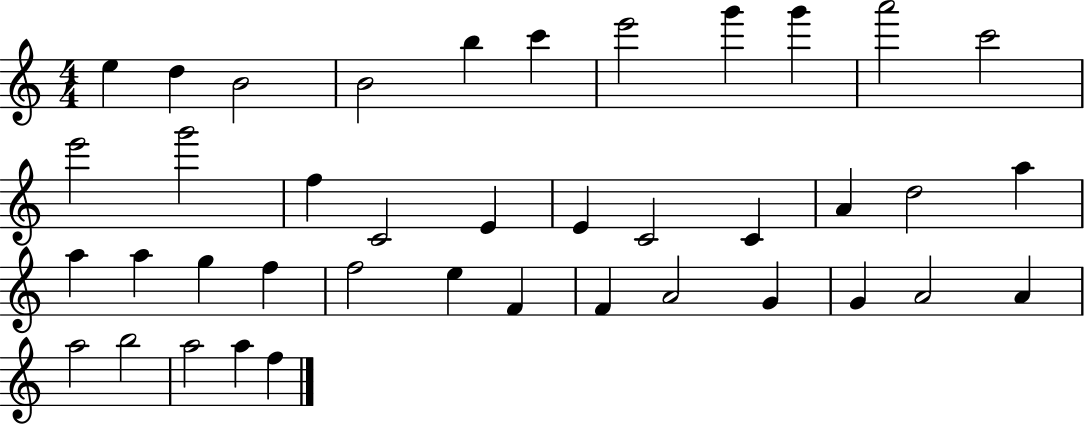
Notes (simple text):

E5/q D5/q B4/h B4/h B5/q C6/q E6/h G6/q G6/q A6/h C6/h E6/h G6/h F5/q C4/h E4/q E4/q C4/h C4/q A4/q D5/h A5/q A5/q A5/q G5/q F5/q F5/h E5/q F4/q F4/q A4/h G4/q G4/q A4/h A4/q A5/h B5/h A5/h A5/q F5/q